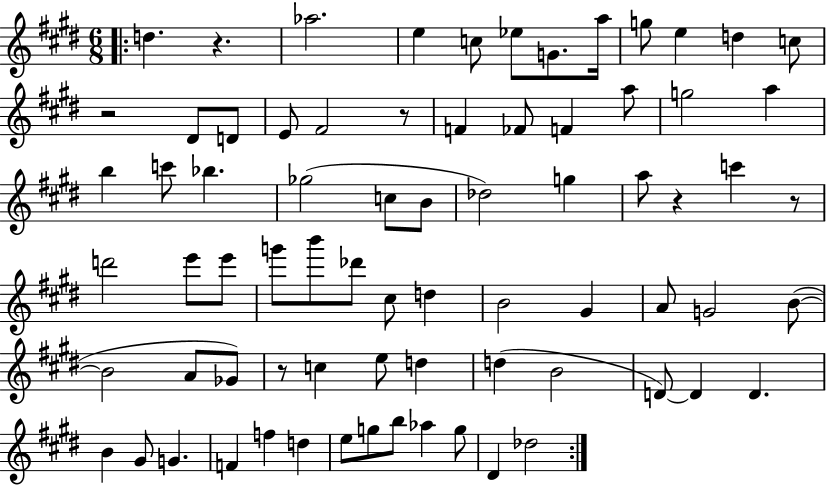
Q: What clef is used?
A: treble